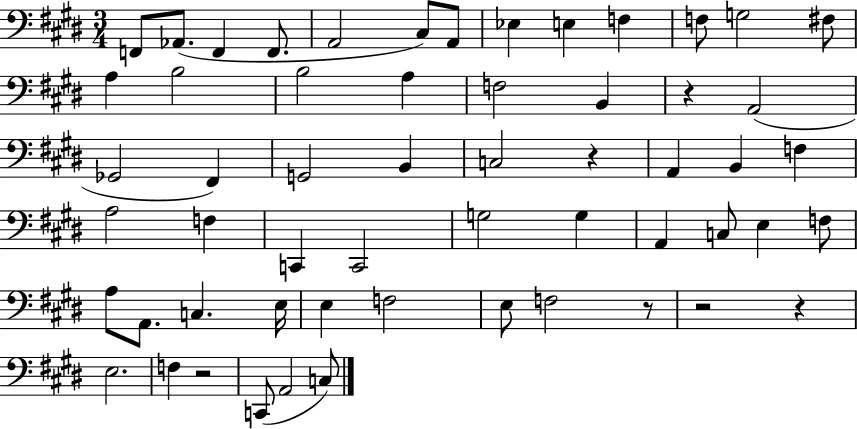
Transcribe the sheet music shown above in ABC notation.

X:1
T:
M:3/4
L:1/8
K:E clef=bass
=F,, (_A,,3/2 =F,,2 =F,,3/2 | A,,4 C,) A,, | _E,2 =E,2 =F,2 | =F, =G,4 ^F, |
A,2 B,4 | B,4 A,2 | =F,4 B,,2 | z2 (A,,4 |
_G,,4 F,,2) | =G,,4 B,,2 | =C,4 z2 | A,,2 B,,2 =F,2 |
A,4 =F,2 | =C,,2 =C,,4 | =G,4 =G,2 | A,,2 =C, E,2 =F, |
A, A,,3/2 =C,3 E,/2 | E,2 =F,4 | E, =F,4 z | z4 z2 |
E,6 | =F,2 z4 | (=C,, A,,4 =C,) |]